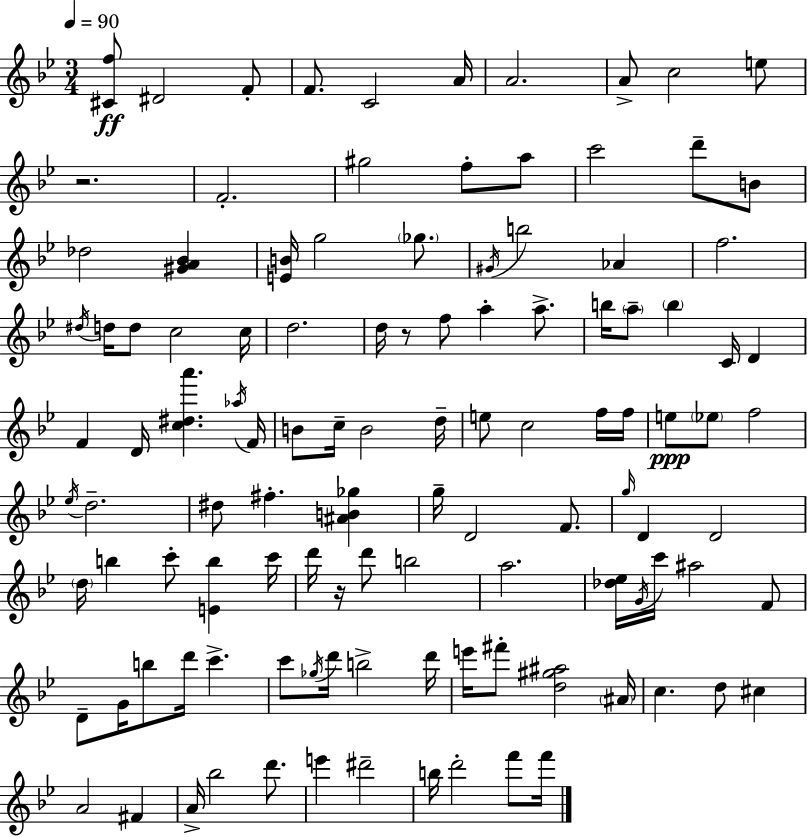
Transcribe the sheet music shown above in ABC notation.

X:1
T:
M:3/4
L:1/8
Q:1/4=90
K:Gm
!ff![^Cf] ^D4 .F | F3/2 C4 A/2 | A6 | !accent!A c4 =e |
z6 | .F6 | ^g4 .f a | c'4 !tenuto!d' =B |
_d4 [^GAB]2 | [=E=B]/2 g4 _g3/2 | {/^G/2} =b4 _A2 | f6 |
{/^d/2} =d/2 =d c4 c/2 | d6 | d/2 z f .a2 !accent!a3/2 | =b/2 !tenuto!a =b2 C/2 D2 |
F2 D/2 [c^da']3 {/_a/2} F/2 | =B !tenuto!c/2 =B4 !tenuto!d/2 | =e c4 f/2 f/2 | !ppp!=e _e f4 |
{/e/2} !tenuto!d6 | ^d .^f3 [^A=B_g]2 | !tenuto!g/2 D4 F3/2 | {g/2} D2 D4 |
d/2 =b2 .c' [=E=b]2 c'/2 | d'/2 z/2 d' =b4 | a6 | [_de]/2 {/G/2} c'/2 ^a4 F |
!tenuto!D G/2 =b d'/2 !accent!c'3 | c' {/_g/2} d'/2 !accent!=b4 d'/2 | =e'/2 .^f' [d^g^a]4 ^A/2 | c3 d ^c2 |
A4 ^F2 | !accent!A/2 b4 d'3/2 | =e'2 !tenuto!^d'4 | =b/2 .d'4 f' f'/2 |]